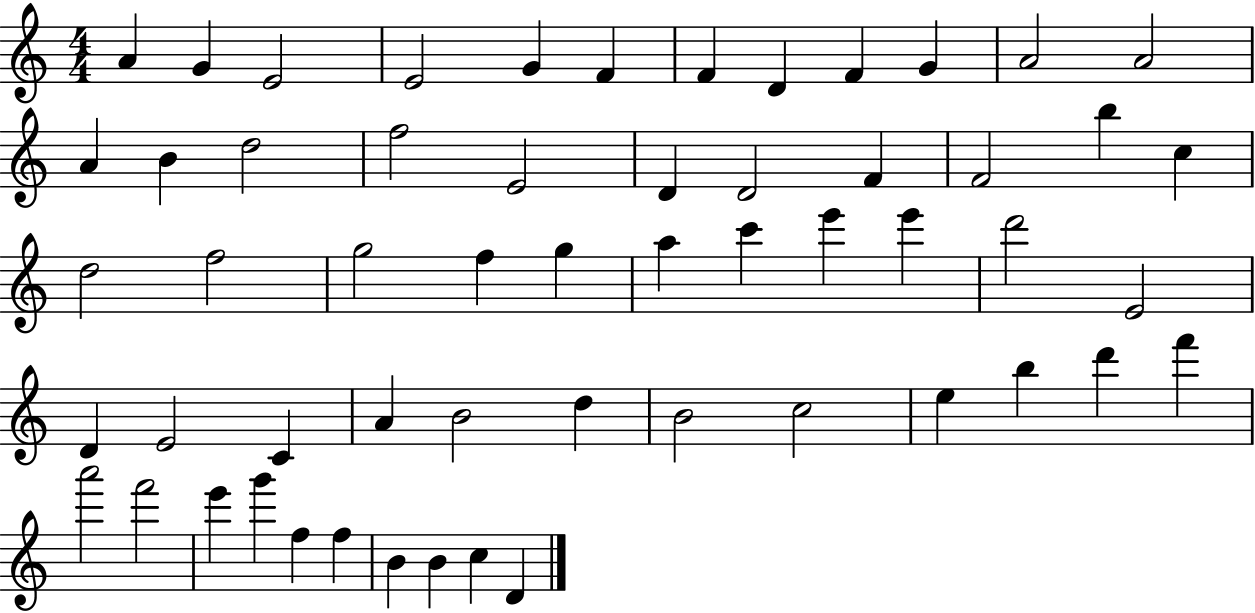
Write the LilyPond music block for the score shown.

{
  \clef treble
  \numericTimeSignature
  \time 4/4
  \key c \major
  a'4 g'4 e'2 | e'2 g'4 f'4 | f'4 d'4 f'4 g'4 | a'2 a'2 | \break a'4 b'4 d''2 | f''2 e'2 | d'4 d'2 f'4 | f'2 b''4 c''4 | \break d''2 f''2 | g''2 f''4 g''4 | a''4 c'''4 e'''4 e'''4 | d'''2 e'2 | \break d'4 e'2 c'4 | a'4 b'2 d''4 | b'2 c''2 | e''4 b''4 d'''4 f'''4 | \break a'''2 f'''2 | e'''4 g'''4 f''4 f''4 | b'4 b'4 c''4 d'4 | \bar "|."
}